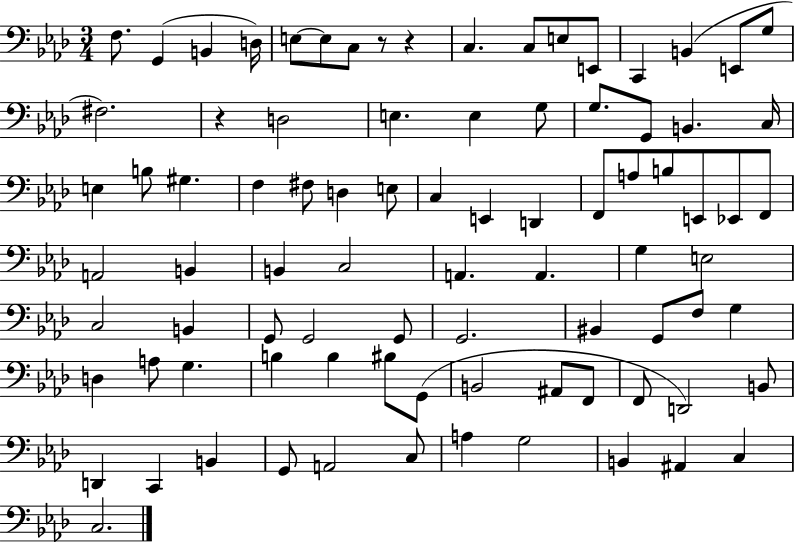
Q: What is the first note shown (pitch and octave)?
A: F3